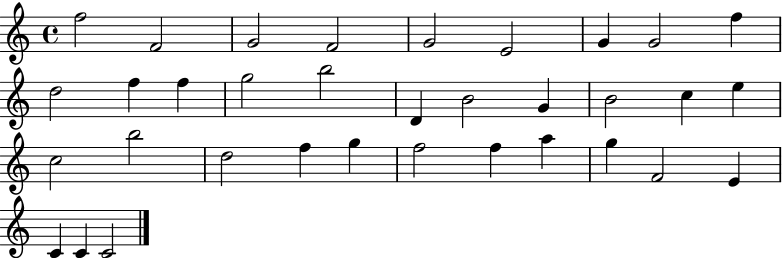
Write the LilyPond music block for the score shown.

{
  \clef treble
  \time 4/4
  \defaultTimeSignature
  \key c \major
  f''2 f'2 | g'2 f'2 | g'2 e'2 | g'4 g'2 f''4 | \break d''2 f''4 f''4 | g''2 b''2 | d'4 b'2 g'4 | b'2 c''4 e''4 | \break c''2 b''2 | d''2 f''4 g''4 | f''2 f''4 a''4 | g''4 f'2 e'4 | \break c'4 c'4 c'2 | \bar "|."
}